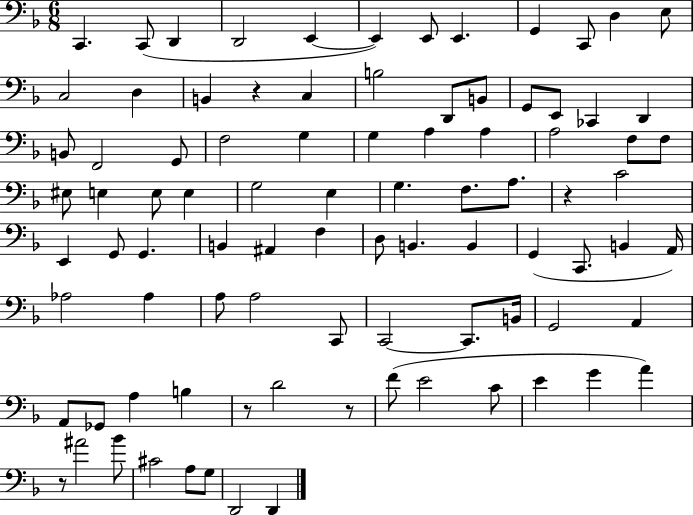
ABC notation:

X:1
T:
M:6/8
L:1/8
K:F clef=bass
C,,3 (C,, D,,2 | D,,4 E,,2- | E,,2) E,, E,,3 | G,,2 C,, D,2 E, |
C,4 D,2 | =B,,2 z2 C,2 | =B,4 D,, =B,, | G,, E,, _C,,2 D,,2 |
=B,, F,,4 G,, | F,4 G,2 | G,2 A,2 A,2 | A,4 F, F, |
^E, =E,2 =E, =E,2 | G,4 E,2 | G,3 F,3/2 A,3/2 | z2 C4 |
E,,2 G,, G,,3 | =B,,2 ^A,,2 F,2 | D, =B,,3 =B,,2 | (G,,2 C,,3/2 =B,,2 A,,/2) |
_A,4 _A,2 | A, A,4 C,, | C,,4- C,,3/2 =B,,/2 | G,,4 A,,2 |
A,, _G,, A,2 =B,2 | z D4 z | (F E4 C | E2 G2 A2) |
z ^A4 B | ^C4 A, G, | D,,4 D,,2 |]